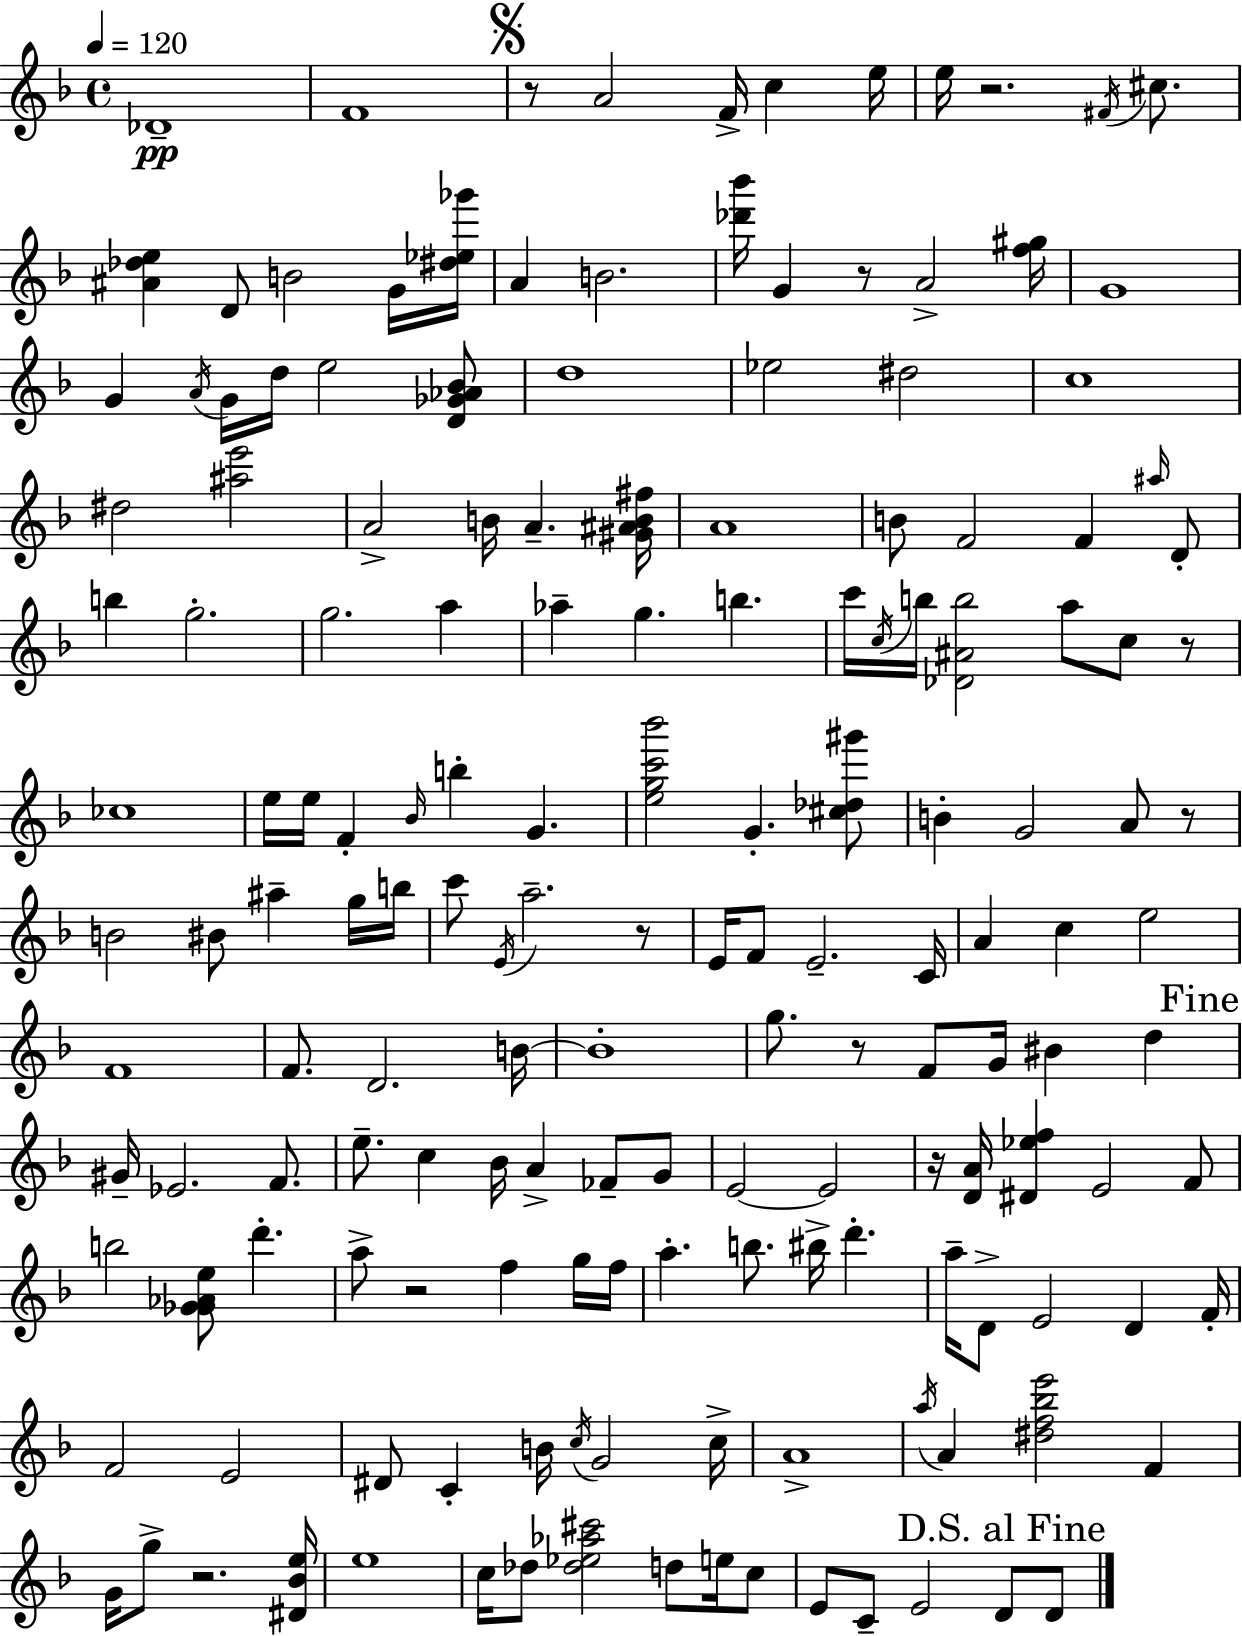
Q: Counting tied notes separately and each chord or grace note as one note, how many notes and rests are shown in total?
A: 163